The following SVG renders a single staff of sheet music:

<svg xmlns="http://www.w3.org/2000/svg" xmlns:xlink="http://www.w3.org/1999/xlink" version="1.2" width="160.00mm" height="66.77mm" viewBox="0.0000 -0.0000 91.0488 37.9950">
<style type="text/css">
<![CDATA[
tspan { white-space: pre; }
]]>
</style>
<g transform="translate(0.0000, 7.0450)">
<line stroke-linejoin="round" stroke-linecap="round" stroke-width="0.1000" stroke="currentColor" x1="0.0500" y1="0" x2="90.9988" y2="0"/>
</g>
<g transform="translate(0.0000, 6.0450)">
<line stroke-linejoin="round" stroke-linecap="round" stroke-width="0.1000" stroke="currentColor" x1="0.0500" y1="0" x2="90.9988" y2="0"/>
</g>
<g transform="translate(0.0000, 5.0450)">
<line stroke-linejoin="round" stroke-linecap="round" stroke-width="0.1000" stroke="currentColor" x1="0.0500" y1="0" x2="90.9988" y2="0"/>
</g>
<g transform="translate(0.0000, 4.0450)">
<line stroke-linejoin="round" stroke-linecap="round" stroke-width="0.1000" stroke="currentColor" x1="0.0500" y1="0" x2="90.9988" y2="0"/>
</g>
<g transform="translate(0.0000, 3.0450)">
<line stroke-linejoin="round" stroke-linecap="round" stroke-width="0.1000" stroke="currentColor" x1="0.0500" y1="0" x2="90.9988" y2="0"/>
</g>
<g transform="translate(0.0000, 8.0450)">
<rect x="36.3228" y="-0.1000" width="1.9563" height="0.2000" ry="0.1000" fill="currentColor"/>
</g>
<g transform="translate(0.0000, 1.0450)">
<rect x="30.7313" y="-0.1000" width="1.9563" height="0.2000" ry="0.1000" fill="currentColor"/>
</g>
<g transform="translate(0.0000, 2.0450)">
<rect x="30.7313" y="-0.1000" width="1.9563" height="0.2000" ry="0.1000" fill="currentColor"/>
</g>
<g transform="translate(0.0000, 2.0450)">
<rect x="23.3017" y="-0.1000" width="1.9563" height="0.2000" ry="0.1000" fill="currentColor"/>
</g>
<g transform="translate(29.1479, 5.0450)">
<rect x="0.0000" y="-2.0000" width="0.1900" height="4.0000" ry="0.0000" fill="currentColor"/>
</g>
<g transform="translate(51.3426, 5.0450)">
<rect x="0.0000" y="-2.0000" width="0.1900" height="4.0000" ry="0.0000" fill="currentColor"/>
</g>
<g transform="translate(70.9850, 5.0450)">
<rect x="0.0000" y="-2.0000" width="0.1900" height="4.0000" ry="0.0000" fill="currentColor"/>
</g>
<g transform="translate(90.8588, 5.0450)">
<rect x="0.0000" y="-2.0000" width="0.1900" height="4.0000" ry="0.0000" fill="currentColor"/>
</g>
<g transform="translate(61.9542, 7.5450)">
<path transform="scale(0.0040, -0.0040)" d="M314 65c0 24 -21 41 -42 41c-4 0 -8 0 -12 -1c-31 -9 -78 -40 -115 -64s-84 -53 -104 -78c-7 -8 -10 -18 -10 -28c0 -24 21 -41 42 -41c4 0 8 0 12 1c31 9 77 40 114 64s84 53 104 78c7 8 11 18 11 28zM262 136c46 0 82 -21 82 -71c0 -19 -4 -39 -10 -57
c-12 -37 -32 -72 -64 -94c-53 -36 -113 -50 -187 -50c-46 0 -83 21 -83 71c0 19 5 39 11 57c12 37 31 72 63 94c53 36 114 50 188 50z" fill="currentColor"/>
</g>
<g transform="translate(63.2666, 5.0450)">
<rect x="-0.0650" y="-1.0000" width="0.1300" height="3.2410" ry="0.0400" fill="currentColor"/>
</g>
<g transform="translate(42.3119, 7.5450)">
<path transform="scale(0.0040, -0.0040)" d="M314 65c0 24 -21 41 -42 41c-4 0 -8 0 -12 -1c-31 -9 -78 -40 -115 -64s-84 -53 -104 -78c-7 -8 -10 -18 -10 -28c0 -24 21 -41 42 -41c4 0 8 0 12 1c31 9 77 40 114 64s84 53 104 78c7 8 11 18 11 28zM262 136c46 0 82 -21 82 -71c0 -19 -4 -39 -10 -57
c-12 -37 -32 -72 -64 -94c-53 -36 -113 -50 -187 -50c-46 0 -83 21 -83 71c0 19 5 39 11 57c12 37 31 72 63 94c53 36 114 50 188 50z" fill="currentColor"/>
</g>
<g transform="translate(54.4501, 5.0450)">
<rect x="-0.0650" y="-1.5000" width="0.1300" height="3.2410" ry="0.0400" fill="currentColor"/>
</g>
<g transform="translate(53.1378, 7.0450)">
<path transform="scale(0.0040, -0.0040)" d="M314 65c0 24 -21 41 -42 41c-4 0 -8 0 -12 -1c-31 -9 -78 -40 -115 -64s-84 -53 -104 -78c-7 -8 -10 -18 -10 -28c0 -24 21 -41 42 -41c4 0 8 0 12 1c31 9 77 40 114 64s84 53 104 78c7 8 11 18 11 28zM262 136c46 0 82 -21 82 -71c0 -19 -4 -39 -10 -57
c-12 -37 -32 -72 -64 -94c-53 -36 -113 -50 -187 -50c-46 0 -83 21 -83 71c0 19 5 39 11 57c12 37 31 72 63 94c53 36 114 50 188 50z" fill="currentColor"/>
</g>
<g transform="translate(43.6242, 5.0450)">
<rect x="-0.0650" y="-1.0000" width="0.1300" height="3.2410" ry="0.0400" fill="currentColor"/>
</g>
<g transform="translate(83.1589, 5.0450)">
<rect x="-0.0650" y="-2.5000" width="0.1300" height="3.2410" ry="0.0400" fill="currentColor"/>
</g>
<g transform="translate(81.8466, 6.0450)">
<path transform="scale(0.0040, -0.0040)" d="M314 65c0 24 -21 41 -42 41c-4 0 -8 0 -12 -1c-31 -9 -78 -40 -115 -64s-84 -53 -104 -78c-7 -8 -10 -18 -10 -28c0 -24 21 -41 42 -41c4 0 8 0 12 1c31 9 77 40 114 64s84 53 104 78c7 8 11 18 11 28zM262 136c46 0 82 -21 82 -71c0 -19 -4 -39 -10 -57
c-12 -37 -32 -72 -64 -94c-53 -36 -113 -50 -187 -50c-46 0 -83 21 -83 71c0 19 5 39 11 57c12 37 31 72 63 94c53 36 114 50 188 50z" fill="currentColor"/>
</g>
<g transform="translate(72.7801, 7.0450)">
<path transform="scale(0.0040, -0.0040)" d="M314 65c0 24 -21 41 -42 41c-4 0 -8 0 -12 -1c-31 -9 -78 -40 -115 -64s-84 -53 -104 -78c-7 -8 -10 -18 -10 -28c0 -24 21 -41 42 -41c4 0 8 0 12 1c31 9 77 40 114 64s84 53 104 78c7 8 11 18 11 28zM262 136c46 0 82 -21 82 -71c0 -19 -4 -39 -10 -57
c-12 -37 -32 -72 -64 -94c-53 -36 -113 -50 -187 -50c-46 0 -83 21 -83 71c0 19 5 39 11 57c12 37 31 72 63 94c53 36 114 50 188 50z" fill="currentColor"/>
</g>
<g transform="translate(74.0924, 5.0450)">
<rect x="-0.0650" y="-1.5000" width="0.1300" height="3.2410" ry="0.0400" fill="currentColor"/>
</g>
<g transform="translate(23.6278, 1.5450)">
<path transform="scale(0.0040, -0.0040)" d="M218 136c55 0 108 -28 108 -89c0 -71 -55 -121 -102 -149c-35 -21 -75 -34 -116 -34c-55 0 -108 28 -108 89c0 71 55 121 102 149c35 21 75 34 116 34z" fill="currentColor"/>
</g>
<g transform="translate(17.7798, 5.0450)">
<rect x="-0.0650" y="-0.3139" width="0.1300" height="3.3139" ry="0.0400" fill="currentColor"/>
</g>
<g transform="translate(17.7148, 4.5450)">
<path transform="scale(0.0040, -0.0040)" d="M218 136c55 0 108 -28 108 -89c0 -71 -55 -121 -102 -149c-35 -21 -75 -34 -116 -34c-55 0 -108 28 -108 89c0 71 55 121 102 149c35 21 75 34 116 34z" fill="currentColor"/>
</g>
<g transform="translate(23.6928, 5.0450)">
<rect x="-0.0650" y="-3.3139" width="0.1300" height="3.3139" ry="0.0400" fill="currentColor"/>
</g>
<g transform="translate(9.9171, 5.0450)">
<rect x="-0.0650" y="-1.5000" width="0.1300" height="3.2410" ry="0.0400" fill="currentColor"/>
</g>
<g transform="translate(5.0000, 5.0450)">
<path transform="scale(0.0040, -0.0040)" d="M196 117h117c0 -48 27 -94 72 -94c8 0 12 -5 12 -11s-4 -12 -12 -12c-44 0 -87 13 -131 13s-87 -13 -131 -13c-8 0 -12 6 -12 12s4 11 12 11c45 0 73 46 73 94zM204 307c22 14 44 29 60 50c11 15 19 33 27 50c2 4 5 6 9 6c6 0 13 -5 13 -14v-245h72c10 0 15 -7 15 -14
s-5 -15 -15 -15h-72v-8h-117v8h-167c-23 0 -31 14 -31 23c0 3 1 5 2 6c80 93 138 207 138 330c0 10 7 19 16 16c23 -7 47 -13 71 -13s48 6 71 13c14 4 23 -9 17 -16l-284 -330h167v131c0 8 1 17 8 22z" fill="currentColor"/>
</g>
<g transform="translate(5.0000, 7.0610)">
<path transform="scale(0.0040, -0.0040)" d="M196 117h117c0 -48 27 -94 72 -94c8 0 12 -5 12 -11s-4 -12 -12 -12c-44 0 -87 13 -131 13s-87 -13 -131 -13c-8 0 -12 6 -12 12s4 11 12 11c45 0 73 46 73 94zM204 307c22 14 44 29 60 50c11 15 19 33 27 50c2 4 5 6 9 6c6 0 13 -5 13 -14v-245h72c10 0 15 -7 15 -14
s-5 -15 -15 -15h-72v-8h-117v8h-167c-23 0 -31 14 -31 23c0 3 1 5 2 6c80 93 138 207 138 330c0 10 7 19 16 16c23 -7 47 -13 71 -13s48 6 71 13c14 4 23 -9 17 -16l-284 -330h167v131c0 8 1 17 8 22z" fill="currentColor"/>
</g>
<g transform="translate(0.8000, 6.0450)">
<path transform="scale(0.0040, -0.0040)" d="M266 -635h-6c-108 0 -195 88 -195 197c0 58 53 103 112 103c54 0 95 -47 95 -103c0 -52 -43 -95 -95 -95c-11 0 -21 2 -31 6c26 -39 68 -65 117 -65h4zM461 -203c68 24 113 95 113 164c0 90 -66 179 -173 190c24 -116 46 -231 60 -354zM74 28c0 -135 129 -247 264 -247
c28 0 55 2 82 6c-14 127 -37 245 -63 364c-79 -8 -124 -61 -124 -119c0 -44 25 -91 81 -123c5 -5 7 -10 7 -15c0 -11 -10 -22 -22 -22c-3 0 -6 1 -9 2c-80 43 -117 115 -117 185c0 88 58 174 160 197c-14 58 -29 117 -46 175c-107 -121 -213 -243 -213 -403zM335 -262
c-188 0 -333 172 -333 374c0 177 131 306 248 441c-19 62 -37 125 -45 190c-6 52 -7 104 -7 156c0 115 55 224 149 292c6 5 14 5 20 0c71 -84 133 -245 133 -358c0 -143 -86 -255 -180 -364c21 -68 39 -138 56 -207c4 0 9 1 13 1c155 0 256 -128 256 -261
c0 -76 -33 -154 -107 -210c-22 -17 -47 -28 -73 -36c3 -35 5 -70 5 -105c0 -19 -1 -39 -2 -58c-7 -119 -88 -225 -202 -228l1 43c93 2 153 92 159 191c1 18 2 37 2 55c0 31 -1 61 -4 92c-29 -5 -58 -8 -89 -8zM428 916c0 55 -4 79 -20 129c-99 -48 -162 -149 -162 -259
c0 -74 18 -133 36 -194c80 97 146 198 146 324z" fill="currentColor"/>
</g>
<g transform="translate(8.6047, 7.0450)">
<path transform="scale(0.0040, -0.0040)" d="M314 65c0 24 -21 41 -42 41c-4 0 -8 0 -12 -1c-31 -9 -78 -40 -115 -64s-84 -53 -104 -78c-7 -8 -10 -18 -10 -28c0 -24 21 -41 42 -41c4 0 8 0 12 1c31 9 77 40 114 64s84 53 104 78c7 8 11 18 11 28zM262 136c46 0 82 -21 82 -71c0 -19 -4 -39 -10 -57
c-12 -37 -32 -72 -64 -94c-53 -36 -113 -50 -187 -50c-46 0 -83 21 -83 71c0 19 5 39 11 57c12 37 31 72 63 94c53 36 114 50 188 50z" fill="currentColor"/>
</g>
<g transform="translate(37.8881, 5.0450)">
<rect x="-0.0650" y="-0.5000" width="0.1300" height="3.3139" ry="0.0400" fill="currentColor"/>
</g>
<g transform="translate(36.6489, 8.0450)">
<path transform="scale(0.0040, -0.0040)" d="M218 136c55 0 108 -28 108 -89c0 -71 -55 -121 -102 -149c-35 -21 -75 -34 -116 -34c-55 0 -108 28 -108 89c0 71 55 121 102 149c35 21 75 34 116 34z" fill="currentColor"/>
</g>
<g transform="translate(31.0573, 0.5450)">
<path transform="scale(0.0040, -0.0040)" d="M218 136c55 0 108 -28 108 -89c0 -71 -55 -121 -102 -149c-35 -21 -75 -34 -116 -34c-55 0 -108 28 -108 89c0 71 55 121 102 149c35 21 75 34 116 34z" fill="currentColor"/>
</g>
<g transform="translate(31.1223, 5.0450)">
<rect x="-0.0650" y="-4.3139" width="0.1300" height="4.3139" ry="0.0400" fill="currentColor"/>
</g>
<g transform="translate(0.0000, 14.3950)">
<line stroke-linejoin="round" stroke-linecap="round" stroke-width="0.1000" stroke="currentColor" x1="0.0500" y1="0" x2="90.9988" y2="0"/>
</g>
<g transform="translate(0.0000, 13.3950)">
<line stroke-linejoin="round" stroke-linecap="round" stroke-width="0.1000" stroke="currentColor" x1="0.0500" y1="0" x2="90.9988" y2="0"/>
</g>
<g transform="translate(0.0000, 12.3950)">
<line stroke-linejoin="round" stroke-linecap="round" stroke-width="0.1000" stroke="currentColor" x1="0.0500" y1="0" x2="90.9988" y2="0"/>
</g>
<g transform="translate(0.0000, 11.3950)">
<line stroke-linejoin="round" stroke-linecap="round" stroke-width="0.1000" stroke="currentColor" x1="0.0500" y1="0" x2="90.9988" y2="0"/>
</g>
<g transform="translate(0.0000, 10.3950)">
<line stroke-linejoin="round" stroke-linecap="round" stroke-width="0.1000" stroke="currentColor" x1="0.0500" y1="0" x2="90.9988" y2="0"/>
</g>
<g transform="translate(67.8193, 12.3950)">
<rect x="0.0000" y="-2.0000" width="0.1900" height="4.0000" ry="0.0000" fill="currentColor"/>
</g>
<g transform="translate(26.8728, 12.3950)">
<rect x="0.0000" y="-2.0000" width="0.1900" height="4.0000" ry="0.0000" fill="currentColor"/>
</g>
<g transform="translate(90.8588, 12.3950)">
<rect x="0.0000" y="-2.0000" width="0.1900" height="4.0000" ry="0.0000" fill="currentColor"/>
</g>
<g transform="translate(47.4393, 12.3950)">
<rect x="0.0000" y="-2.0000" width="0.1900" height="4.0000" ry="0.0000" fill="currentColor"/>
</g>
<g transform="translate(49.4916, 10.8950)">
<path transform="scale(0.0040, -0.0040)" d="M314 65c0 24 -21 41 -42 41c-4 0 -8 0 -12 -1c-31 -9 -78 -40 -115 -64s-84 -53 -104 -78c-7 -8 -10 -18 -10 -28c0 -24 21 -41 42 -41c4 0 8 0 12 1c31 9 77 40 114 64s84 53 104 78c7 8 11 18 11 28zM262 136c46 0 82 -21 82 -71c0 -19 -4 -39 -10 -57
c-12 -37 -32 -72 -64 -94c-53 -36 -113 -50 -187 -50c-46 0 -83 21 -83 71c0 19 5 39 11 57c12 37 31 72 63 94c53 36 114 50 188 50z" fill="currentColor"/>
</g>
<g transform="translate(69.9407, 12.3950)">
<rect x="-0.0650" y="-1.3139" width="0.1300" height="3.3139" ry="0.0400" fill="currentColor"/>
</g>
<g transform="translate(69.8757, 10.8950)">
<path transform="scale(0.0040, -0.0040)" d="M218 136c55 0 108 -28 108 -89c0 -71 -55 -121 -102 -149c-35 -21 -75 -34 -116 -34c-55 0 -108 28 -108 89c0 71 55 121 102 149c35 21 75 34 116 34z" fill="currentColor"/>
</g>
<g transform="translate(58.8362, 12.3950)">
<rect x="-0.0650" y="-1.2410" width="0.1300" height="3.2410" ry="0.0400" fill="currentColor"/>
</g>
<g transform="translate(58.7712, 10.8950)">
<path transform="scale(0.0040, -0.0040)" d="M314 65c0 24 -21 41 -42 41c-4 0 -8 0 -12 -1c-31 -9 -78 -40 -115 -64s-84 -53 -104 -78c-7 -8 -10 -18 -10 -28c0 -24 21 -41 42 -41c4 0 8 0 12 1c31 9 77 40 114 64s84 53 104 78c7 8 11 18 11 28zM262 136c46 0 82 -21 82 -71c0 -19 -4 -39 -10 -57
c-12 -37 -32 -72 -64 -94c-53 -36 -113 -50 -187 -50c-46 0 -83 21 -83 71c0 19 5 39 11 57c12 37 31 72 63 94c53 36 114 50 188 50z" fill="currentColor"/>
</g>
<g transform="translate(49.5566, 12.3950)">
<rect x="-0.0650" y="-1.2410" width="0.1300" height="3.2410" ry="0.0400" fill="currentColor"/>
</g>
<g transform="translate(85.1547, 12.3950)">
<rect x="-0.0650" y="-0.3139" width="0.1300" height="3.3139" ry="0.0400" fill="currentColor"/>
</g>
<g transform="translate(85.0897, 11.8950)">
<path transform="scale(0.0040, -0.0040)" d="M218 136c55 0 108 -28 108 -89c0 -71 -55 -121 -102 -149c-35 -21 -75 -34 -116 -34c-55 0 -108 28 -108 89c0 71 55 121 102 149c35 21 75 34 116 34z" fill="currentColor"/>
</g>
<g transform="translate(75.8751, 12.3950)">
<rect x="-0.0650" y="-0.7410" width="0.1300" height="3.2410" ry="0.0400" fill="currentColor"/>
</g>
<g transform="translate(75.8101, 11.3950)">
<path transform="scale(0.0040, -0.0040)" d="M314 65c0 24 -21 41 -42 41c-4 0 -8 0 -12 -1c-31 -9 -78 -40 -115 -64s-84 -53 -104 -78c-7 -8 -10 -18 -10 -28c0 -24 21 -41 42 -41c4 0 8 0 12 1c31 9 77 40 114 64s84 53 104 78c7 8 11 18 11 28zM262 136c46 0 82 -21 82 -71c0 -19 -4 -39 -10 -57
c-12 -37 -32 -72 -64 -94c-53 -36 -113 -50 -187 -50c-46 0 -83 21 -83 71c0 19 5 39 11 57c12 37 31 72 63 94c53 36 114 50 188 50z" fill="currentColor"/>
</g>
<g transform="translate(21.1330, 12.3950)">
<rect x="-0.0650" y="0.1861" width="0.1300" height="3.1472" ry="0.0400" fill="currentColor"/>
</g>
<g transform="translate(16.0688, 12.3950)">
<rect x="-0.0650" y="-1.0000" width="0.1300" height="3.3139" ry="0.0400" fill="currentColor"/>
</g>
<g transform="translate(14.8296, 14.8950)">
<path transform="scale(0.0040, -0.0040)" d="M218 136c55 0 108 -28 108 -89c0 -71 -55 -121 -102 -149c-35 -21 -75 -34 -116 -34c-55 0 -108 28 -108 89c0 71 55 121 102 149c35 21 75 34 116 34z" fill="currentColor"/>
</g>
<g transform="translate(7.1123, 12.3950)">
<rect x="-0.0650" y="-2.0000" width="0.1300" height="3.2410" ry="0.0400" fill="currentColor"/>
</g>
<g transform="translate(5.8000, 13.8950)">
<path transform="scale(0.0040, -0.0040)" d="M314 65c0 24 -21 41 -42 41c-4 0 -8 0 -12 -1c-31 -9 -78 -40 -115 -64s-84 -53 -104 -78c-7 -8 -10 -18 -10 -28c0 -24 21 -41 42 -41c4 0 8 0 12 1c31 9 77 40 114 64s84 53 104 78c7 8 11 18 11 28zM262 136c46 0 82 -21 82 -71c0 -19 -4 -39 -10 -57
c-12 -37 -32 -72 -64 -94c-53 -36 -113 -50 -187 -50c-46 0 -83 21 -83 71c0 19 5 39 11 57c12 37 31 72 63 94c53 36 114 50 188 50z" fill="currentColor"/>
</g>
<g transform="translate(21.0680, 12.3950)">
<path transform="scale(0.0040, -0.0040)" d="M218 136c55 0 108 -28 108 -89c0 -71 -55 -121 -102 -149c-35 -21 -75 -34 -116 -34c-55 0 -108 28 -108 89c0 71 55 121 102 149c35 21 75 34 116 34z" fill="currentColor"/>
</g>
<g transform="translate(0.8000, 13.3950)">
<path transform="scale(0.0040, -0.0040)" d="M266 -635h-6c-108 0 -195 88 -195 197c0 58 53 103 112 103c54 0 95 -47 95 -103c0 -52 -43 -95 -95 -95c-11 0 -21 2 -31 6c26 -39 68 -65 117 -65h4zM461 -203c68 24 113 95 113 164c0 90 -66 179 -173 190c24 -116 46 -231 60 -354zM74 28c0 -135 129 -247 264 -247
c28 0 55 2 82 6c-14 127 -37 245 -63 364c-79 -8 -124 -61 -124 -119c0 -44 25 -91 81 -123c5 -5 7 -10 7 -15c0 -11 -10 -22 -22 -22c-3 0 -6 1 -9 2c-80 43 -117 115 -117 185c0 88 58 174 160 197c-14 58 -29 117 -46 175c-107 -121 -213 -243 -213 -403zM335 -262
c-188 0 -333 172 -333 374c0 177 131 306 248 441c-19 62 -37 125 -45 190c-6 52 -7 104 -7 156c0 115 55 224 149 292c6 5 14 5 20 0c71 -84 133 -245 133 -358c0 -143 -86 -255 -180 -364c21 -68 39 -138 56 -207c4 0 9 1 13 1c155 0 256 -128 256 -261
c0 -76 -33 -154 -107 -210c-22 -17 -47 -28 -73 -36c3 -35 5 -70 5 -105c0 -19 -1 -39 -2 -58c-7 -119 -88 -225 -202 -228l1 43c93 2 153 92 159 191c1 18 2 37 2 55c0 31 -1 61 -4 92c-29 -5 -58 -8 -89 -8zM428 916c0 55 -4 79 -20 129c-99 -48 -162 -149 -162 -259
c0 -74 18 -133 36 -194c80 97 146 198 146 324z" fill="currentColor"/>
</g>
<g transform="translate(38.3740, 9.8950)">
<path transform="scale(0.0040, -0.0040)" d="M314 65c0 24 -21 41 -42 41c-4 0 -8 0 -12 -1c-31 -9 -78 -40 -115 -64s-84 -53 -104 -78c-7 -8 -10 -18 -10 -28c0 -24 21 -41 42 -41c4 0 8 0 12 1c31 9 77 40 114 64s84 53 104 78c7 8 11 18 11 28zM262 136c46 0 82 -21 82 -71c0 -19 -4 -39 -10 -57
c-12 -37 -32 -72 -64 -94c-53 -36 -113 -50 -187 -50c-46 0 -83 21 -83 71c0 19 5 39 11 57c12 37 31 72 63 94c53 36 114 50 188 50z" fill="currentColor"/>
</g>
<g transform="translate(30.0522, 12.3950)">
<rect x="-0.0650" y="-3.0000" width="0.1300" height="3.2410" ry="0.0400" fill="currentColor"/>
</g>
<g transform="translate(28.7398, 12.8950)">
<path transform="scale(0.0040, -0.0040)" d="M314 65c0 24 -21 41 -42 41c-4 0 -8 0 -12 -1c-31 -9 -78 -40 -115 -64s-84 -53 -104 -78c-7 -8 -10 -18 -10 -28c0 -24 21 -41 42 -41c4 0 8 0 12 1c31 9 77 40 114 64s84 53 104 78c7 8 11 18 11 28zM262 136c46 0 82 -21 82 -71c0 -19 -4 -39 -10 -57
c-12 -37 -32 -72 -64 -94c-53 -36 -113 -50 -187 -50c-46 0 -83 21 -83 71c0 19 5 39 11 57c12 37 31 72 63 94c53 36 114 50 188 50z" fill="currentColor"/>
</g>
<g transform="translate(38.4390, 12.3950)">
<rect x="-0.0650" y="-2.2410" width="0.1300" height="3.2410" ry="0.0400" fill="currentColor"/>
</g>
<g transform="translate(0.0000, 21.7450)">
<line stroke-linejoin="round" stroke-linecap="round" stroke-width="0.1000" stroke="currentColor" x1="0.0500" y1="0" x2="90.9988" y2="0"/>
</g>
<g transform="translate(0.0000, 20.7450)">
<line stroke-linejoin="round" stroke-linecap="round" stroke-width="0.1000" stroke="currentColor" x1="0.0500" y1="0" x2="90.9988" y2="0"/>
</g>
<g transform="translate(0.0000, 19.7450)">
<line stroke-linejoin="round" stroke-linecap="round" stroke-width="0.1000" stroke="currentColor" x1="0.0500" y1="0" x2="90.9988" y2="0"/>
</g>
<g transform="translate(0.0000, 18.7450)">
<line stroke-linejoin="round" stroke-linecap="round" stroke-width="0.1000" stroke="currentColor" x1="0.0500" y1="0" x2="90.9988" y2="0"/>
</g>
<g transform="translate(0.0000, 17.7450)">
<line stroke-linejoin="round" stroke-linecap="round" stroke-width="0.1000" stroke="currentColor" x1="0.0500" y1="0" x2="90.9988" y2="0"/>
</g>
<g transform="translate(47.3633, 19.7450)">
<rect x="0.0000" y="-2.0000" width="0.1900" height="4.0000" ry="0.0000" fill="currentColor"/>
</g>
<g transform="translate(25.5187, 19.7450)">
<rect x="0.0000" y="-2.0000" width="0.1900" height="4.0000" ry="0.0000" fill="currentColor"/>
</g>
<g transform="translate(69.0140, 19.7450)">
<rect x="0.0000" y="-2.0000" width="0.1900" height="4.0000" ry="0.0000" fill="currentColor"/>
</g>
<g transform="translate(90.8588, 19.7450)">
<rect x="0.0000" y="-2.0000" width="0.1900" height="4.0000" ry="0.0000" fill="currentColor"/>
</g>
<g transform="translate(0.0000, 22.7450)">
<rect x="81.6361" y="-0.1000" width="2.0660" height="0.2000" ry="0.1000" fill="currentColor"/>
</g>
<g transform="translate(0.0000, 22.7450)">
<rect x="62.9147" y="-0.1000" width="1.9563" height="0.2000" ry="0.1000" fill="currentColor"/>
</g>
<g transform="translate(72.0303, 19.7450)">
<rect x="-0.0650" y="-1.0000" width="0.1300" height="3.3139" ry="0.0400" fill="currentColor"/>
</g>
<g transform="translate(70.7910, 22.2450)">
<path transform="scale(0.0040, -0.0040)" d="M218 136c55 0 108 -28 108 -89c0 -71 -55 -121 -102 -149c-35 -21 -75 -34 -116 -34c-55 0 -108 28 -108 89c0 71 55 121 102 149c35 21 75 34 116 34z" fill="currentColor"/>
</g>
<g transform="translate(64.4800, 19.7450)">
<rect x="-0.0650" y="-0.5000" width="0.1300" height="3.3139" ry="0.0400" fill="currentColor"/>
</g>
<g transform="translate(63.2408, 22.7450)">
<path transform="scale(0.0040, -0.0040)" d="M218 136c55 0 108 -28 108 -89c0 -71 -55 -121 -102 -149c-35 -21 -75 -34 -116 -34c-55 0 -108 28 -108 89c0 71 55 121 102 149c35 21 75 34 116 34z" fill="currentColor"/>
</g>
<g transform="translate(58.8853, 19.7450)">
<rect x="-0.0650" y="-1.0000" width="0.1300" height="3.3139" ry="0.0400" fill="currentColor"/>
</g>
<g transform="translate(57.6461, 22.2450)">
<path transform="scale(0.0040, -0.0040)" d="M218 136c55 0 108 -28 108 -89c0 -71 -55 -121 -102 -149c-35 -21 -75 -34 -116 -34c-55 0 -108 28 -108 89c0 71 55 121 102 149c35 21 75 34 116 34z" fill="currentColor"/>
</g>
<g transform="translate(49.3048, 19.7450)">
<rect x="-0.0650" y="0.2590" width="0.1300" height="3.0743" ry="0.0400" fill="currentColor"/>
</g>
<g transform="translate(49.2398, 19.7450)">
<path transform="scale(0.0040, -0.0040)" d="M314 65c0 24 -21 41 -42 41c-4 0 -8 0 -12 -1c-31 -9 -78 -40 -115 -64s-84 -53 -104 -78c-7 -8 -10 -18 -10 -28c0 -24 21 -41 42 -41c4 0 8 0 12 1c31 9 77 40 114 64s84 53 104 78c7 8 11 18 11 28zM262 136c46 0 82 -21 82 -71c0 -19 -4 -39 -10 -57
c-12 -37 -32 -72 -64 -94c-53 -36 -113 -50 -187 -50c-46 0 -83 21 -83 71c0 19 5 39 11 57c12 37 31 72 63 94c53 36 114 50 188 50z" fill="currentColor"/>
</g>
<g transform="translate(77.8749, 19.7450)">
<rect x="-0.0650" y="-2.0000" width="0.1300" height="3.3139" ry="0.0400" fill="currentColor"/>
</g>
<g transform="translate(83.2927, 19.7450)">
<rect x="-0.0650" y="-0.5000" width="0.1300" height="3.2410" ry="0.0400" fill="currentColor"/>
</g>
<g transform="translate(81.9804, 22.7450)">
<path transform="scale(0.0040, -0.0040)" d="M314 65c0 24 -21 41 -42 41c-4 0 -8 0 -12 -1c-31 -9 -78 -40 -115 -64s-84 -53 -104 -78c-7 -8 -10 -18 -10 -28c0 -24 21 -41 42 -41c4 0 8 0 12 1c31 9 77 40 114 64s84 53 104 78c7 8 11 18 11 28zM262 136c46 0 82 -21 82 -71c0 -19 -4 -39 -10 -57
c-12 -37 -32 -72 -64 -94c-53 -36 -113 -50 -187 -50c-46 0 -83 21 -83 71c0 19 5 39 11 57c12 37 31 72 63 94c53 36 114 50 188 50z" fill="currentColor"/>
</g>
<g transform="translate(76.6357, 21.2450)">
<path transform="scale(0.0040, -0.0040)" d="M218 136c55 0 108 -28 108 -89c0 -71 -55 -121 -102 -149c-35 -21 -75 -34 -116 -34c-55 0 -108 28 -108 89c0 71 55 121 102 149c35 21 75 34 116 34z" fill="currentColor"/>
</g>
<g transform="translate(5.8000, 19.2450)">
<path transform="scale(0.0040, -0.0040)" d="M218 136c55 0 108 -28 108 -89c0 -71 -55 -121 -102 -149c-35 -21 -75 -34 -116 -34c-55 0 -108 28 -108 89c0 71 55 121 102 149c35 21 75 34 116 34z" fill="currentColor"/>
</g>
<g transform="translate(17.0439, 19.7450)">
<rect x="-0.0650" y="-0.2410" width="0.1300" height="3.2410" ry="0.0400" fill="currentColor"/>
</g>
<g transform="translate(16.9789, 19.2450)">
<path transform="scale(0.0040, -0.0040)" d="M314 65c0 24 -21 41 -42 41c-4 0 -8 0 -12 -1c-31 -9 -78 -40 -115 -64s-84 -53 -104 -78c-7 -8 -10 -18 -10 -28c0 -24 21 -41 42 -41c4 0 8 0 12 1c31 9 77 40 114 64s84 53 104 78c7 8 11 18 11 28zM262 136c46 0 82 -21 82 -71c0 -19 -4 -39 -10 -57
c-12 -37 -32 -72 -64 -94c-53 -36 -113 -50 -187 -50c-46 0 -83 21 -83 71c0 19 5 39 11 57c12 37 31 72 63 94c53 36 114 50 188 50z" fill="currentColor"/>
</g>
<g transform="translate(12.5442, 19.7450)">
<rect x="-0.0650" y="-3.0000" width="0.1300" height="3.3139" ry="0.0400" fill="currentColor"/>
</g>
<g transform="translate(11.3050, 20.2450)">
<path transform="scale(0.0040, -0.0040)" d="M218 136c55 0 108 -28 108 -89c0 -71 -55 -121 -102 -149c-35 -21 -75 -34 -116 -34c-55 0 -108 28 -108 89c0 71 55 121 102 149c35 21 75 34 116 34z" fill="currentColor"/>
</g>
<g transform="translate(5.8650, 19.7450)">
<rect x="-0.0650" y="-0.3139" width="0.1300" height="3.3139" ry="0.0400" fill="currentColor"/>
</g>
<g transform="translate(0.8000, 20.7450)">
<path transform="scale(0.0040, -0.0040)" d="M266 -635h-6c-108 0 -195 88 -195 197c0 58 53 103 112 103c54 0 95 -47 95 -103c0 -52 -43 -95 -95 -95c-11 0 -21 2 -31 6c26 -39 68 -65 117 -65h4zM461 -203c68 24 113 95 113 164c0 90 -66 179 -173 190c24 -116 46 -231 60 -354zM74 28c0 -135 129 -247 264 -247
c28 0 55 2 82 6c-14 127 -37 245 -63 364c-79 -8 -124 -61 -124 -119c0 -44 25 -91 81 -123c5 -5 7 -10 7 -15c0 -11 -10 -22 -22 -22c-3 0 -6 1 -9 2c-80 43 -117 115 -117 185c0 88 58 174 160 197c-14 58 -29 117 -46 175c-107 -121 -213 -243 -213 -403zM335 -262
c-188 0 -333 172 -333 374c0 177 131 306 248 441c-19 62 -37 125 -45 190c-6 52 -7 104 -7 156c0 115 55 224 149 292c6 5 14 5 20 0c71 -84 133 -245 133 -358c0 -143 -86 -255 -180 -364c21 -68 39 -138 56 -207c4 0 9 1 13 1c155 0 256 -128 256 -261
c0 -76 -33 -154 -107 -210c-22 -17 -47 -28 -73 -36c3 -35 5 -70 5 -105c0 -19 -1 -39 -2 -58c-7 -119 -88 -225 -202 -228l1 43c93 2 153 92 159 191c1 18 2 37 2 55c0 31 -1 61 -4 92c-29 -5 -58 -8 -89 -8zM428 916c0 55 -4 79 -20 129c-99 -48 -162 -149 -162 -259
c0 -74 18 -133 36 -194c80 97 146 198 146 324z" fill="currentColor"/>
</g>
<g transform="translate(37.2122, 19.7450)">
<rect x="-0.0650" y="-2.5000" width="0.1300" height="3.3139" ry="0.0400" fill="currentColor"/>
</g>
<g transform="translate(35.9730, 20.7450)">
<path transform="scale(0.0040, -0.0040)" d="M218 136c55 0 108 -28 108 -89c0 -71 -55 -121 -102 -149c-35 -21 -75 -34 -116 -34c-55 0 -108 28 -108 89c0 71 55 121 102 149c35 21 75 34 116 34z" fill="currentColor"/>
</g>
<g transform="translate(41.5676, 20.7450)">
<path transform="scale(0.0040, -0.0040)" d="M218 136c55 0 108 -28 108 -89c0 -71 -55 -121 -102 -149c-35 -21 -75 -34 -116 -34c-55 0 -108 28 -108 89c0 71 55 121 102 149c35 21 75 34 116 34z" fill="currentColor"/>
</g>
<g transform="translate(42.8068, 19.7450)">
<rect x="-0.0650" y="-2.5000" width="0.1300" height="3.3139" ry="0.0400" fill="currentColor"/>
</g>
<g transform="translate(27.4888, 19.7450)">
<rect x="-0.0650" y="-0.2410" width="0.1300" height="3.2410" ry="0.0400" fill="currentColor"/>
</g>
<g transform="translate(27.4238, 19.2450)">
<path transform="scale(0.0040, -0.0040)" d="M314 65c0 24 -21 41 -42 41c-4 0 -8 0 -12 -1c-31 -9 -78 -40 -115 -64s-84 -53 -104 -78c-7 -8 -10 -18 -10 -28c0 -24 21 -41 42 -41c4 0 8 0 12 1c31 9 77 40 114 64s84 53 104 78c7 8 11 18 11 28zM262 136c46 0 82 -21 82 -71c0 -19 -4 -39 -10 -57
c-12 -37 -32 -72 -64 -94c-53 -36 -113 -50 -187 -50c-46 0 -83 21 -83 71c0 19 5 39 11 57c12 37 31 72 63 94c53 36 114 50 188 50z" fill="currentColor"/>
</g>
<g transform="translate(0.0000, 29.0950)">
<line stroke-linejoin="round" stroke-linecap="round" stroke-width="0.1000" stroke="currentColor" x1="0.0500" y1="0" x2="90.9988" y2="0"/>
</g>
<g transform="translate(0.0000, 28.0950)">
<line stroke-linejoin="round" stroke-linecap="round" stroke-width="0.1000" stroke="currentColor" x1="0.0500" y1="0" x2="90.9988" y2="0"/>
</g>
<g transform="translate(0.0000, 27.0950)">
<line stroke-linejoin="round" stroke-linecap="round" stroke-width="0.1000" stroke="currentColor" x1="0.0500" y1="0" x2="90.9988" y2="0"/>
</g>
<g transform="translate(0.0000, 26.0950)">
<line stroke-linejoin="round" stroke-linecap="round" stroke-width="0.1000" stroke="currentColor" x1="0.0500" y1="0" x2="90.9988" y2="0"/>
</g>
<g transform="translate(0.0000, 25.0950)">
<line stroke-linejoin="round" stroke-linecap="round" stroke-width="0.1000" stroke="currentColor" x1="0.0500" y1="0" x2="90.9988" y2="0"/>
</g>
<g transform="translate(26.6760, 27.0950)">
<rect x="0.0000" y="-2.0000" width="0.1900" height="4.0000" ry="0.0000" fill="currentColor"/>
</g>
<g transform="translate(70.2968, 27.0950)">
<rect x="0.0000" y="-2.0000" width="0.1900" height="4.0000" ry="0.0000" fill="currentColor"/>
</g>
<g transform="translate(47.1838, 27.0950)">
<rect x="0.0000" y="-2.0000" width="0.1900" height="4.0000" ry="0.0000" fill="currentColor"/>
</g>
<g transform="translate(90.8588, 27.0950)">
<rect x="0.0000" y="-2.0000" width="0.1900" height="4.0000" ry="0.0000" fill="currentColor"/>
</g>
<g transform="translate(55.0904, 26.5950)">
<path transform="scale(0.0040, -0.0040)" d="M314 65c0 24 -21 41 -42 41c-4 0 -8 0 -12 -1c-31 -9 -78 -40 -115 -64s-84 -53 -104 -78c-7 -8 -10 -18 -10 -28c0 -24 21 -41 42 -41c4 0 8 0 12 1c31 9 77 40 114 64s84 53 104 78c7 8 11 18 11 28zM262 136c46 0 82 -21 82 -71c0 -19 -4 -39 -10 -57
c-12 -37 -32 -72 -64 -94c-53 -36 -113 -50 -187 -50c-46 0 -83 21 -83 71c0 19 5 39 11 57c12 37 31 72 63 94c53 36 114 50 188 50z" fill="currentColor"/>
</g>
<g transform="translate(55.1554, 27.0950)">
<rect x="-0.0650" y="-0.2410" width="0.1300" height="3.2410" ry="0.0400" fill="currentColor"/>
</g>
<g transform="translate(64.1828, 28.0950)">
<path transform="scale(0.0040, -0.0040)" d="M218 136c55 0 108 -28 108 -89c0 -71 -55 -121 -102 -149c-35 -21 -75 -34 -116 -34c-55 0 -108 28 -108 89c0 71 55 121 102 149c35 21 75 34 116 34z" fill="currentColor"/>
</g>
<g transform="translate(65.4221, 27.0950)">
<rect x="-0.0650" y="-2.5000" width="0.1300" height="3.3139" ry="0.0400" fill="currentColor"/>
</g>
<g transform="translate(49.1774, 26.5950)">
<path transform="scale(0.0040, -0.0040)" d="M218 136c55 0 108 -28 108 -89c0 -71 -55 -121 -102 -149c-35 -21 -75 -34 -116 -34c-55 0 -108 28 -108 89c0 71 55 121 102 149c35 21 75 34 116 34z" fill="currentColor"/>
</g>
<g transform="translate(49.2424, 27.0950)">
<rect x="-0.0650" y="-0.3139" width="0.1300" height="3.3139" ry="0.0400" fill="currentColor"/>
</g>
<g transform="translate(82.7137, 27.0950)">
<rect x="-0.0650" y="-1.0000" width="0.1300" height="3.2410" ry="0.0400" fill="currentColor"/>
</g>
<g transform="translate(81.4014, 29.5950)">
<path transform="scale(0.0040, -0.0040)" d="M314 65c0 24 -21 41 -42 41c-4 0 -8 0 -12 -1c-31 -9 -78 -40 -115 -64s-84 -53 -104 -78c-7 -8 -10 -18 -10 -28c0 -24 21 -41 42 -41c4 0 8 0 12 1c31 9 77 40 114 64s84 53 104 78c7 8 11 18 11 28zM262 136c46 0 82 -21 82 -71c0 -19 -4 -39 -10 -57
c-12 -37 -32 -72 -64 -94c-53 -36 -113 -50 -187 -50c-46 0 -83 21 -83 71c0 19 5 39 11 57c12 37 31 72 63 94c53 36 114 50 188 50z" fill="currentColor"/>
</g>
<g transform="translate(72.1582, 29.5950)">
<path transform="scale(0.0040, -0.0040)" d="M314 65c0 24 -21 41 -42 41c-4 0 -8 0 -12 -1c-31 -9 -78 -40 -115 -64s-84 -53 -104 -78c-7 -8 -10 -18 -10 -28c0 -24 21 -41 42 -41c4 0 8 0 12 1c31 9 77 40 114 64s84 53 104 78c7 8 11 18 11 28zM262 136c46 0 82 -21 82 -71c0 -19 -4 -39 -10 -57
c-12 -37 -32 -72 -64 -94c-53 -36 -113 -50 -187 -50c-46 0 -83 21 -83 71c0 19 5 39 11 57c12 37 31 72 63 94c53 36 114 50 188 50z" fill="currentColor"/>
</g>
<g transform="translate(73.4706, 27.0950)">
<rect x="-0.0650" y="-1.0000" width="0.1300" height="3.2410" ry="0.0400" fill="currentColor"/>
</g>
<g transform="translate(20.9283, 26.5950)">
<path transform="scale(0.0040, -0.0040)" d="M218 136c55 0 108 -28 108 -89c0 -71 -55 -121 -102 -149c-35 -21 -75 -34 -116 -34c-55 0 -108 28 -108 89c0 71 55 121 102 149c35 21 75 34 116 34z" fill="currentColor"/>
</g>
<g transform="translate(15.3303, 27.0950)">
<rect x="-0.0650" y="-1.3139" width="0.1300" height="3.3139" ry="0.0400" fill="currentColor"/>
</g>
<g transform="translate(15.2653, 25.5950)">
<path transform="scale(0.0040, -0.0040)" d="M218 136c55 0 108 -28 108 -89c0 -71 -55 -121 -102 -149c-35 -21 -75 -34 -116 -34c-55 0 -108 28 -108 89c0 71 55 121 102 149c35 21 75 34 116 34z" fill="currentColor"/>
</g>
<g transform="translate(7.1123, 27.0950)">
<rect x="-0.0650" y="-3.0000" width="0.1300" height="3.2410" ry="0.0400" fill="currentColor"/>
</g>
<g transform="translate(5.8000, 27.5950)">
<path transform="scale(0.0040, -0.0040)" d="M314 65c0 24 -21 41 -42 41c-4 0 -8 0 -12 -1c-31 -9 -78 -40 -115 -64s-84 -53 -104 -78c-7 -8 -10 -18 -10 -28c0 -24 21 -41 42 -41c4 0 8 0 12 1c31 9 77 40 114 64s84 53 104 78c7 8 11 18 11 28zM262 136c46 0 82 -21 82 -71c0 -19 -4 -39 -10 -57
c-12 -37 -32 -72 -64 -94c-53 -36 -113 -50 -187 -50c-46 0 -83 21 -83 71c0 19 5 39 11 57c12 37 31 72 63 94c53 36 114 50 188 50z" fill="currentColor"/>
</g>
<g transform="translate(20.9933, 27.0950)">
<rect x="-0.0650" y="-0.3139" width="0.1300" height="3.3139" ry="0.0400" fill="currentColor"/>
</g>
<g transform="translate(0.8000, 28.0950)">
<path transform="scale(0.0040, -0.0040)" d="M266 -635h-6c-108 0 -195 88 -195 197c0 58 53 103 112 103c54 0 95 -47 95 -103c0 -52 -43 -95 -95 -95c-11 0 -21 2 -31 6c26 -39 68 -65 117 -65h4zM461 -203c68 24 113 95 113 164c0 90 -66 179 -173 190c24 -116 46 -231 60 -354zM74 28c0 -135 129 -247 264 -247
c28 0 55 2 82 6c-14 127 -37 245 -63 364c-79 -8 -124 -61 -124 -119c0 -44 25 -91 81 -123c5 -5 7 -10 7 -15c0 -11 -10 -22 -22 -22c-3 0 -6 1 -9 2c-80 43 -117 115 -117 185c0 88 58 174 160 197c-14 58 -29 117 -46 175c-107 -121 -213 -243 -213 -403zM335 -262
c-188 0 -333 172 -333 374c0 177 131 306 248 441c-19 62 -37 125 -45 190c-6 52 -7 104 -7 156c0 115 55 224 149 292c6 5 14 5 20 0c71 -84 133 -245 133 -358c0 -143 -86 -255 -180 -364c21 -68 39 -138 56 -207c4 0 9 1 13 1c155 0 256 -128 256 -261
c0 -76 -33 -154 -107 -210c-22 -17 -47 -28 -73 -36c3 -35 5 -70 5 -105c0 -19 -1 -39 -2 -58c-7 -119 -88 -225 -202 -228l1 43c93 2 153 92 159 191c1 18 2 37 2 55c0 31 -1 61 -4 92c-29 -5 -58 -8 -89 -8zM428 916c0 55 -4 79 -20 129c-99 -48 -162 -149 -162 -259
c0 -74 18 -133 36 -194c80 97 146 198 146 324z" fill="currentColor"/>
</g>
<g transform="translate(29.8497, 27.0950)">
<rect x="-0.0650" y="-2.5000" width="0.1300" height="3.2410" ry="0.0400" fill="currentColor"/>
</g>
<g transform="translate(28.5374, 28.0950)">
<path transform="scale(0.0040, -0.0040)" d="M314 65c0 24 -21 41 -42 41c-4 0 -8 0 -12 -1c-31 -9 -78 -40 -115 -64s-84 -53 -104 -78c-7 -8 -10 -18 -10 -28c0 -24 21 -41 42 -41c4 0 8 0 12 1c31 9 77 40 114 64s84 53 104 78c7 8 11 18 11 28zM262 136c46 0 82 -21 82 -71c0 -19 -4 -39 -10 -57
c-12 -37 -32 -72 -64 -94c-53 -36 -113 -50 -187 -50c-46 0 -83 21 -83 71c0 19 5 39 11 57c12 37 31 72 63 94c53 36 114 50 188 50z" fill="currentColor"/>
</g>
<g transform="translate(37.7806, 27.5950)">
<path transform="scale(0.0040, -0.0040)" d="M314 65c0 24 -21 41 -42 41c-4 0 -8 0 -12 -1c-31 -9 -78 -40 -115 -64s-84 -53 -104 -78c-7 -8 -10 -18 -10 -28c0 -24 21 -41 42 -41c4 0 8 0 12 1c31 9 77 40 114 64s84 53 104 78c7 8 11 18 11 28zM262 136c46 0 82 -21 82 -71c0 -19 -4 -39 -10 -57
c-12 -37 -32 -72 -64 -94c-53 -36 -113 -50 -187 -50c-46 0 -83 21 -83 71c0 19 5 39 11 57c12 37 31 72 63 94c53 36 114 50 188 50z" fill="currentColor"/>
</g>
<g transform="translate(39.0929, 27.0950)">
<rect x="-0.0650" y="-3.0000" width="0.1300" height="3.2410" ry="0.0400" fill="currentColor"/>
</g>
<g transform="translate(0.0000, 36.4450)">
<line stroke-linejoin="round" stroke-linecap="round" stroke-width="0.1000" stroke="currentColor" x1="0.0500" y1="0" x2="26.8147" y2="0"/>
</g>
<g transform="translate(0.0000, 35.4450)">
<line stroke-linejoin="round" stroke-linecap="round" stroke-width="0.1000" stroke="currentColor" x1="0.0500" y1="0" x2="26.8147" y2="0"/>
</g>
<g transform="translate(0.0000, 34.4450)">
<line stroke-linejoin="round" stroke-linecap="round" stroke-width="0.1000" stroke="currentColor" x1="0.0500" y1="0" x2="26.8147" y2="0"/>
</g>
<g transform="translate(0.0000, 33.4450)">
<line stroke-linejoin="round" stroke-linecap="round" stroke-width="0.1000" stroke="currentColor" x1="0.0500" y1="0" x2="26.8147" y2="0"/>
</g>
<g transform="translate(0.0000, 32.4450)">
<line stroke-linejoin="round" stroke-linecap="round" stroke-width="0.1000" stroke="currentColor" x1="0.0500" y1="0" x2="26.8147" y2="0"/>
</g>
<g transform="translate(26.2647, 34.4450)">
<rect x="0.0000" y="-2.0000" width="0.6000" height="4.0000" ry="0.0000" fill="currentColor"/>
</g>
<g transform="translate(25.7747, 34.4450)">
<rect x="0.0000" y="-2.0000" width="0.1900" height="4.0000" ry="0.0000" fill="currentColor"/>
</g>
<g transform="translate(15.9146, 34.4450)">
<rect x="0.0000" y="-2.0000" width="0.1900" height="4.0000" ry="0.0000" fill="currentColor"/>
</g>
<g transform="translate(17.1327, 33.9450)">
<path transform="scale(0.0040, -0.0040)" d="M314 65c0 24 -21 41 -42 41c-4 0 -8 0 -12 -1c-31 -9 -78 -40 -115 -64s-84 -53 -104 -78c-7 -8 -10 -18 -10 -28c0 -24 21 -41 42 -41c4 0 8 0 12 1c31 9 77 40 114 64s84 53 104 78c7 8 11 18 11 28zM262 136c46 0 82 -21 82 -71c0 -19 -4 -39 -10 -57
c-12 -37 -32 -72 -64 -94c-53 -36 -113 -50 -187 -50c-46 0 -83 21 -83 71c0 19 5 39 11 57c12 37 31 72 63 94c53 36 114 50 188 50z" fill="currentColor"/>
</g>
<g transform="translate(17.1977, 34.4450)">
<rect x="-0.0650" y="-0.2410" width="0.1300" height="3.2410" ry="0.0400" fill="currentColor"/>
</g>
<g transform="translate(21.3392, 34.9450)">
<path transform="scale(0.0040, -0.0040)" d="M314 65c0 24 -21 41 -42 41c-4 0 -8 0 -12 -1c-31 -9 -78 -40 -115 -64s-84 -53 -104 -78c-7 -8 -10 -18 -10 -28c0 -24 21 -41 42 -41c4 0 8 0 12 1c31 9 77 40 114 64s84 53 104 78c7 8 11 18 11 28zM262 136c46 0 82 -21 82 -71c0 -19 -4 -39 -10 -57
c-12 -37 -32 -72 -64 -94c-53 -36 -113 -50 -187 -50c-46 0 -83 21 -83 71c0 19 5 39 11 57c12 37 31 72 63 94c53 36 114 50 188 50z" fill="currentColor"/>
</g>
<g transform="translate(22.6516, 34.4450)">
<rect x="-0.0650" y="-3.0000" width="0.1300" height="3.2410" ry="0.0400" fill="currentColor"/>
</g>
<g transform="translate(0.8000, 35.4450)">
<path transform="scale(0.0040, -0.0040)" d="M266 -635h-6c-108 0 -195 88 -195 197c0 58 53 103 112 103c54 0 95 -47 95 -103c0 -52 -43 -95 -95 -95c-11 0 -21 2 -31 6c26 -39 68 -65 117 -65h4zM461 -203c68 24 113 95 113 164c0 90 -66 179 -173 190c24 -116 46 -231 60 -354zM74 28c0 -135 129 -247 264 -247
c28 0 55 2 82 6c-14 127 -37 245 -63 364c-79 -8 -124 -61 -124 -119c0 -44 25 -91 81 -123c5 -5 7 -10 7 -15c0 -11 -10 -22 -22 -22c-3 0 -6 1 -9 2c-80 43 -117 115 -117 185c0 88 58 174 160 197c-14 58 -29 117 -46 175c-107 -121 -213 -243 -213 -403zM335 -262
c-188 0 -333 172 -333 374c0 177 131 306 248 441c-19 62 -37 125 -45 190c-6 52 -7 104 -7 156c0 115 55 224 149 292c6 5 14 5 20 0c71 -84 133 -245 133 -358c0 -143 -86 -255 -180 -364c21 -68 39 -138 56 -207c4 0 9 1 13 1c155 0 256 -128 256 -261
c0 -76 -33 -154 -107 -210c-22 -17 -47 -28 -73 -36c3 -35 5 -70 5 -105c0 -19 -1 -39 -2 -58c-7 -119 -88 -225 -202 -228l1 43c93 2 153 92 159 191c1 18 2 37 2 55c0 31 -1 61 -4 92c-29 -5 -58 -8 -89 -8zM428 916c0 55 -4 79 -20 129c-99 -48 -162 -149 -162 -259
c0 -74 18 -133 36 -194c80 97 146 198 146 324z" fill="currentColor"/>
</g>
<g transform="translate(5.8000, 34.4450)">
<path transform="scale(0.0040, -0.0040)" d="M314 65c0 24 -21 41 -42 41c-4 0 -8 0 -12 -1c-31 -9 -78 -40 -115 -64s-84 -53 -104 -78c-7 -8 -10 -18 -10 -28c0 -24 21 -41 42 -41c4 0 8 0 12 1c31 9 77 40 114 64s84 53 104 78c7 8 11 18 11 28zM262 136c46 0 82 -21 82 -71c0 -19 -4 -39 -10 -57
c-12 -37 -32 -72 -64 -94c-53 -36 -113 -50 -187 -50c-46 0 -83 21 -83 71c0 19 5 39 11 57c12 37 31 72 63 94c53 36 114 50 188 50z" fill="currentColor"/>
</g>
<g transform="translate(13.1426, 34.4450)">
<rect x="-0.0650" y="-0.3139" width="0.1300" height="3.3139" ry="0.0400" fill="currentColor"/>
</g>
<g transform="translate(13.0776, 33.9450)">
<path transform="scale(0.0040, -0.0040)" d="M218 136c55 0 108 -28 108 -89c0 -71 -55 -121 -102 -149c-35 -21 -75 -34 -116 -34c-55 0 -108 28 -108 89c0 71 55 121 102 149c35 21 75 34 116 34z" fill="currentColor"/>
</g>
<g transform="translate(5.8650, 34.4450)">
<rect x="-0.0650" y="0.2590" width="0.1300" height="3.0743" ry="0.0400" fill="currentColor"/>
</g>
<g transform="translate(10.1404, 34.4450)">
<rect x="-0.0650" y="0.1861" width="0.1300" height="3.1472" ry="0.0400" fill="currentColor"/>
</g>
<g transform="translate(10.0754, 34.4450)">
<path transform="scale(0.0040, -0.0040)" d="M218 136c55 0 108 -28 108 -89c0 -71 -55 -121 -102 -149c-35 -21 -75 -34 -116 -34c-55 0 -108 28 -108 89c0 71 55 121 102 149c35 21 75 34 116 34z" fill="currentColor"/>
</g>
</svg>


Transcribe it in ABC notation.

X:1
T:
M:4/4
L:1/8
K:C
E4 c2 b2 | d'2 C2 D4 | E4 D4 | E4 G4 |
F4 D2 B2 | A4 g4 | e4 e4 | e2 d4 c2 |
c2 A2 c4 | c4 G2 G2 | B4 D2 C2 | D2 F2 C4 |
A4 e2 c2 | G4 A4 | c2 c4 G2 | D4 D4 |
B4 B2 c2 | c4 A4 |]